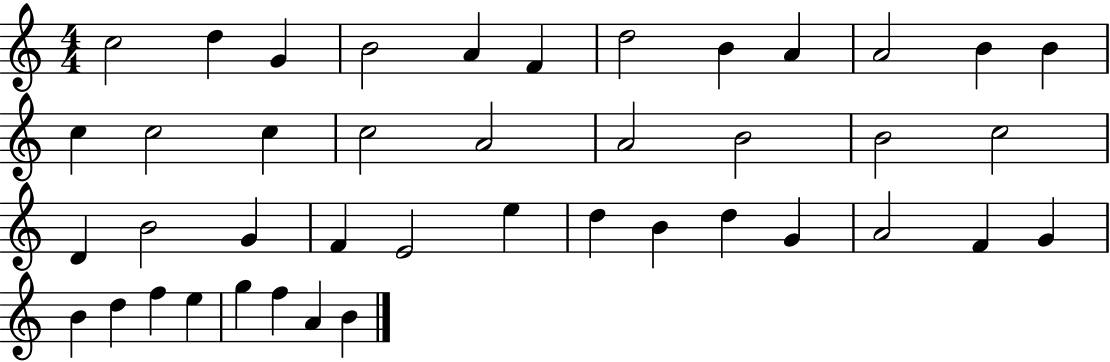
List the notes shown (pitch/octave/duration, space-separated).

C5/h D5/q G4/q B4/h A4/q F4/q D5/h B4/q A4/q A4/h B4/q B4/q C5/q C5/h C5/q C5/h A4/h A4/h B4/h B4/h C5/h D4/q B4/h G4/q F4/q E4/h E5/q D5/q B4/q D5/q G4/q A4/h F4/q G4/q B4/q D5/q F5/q E5/q G5/q F5/q A4/q B4/q